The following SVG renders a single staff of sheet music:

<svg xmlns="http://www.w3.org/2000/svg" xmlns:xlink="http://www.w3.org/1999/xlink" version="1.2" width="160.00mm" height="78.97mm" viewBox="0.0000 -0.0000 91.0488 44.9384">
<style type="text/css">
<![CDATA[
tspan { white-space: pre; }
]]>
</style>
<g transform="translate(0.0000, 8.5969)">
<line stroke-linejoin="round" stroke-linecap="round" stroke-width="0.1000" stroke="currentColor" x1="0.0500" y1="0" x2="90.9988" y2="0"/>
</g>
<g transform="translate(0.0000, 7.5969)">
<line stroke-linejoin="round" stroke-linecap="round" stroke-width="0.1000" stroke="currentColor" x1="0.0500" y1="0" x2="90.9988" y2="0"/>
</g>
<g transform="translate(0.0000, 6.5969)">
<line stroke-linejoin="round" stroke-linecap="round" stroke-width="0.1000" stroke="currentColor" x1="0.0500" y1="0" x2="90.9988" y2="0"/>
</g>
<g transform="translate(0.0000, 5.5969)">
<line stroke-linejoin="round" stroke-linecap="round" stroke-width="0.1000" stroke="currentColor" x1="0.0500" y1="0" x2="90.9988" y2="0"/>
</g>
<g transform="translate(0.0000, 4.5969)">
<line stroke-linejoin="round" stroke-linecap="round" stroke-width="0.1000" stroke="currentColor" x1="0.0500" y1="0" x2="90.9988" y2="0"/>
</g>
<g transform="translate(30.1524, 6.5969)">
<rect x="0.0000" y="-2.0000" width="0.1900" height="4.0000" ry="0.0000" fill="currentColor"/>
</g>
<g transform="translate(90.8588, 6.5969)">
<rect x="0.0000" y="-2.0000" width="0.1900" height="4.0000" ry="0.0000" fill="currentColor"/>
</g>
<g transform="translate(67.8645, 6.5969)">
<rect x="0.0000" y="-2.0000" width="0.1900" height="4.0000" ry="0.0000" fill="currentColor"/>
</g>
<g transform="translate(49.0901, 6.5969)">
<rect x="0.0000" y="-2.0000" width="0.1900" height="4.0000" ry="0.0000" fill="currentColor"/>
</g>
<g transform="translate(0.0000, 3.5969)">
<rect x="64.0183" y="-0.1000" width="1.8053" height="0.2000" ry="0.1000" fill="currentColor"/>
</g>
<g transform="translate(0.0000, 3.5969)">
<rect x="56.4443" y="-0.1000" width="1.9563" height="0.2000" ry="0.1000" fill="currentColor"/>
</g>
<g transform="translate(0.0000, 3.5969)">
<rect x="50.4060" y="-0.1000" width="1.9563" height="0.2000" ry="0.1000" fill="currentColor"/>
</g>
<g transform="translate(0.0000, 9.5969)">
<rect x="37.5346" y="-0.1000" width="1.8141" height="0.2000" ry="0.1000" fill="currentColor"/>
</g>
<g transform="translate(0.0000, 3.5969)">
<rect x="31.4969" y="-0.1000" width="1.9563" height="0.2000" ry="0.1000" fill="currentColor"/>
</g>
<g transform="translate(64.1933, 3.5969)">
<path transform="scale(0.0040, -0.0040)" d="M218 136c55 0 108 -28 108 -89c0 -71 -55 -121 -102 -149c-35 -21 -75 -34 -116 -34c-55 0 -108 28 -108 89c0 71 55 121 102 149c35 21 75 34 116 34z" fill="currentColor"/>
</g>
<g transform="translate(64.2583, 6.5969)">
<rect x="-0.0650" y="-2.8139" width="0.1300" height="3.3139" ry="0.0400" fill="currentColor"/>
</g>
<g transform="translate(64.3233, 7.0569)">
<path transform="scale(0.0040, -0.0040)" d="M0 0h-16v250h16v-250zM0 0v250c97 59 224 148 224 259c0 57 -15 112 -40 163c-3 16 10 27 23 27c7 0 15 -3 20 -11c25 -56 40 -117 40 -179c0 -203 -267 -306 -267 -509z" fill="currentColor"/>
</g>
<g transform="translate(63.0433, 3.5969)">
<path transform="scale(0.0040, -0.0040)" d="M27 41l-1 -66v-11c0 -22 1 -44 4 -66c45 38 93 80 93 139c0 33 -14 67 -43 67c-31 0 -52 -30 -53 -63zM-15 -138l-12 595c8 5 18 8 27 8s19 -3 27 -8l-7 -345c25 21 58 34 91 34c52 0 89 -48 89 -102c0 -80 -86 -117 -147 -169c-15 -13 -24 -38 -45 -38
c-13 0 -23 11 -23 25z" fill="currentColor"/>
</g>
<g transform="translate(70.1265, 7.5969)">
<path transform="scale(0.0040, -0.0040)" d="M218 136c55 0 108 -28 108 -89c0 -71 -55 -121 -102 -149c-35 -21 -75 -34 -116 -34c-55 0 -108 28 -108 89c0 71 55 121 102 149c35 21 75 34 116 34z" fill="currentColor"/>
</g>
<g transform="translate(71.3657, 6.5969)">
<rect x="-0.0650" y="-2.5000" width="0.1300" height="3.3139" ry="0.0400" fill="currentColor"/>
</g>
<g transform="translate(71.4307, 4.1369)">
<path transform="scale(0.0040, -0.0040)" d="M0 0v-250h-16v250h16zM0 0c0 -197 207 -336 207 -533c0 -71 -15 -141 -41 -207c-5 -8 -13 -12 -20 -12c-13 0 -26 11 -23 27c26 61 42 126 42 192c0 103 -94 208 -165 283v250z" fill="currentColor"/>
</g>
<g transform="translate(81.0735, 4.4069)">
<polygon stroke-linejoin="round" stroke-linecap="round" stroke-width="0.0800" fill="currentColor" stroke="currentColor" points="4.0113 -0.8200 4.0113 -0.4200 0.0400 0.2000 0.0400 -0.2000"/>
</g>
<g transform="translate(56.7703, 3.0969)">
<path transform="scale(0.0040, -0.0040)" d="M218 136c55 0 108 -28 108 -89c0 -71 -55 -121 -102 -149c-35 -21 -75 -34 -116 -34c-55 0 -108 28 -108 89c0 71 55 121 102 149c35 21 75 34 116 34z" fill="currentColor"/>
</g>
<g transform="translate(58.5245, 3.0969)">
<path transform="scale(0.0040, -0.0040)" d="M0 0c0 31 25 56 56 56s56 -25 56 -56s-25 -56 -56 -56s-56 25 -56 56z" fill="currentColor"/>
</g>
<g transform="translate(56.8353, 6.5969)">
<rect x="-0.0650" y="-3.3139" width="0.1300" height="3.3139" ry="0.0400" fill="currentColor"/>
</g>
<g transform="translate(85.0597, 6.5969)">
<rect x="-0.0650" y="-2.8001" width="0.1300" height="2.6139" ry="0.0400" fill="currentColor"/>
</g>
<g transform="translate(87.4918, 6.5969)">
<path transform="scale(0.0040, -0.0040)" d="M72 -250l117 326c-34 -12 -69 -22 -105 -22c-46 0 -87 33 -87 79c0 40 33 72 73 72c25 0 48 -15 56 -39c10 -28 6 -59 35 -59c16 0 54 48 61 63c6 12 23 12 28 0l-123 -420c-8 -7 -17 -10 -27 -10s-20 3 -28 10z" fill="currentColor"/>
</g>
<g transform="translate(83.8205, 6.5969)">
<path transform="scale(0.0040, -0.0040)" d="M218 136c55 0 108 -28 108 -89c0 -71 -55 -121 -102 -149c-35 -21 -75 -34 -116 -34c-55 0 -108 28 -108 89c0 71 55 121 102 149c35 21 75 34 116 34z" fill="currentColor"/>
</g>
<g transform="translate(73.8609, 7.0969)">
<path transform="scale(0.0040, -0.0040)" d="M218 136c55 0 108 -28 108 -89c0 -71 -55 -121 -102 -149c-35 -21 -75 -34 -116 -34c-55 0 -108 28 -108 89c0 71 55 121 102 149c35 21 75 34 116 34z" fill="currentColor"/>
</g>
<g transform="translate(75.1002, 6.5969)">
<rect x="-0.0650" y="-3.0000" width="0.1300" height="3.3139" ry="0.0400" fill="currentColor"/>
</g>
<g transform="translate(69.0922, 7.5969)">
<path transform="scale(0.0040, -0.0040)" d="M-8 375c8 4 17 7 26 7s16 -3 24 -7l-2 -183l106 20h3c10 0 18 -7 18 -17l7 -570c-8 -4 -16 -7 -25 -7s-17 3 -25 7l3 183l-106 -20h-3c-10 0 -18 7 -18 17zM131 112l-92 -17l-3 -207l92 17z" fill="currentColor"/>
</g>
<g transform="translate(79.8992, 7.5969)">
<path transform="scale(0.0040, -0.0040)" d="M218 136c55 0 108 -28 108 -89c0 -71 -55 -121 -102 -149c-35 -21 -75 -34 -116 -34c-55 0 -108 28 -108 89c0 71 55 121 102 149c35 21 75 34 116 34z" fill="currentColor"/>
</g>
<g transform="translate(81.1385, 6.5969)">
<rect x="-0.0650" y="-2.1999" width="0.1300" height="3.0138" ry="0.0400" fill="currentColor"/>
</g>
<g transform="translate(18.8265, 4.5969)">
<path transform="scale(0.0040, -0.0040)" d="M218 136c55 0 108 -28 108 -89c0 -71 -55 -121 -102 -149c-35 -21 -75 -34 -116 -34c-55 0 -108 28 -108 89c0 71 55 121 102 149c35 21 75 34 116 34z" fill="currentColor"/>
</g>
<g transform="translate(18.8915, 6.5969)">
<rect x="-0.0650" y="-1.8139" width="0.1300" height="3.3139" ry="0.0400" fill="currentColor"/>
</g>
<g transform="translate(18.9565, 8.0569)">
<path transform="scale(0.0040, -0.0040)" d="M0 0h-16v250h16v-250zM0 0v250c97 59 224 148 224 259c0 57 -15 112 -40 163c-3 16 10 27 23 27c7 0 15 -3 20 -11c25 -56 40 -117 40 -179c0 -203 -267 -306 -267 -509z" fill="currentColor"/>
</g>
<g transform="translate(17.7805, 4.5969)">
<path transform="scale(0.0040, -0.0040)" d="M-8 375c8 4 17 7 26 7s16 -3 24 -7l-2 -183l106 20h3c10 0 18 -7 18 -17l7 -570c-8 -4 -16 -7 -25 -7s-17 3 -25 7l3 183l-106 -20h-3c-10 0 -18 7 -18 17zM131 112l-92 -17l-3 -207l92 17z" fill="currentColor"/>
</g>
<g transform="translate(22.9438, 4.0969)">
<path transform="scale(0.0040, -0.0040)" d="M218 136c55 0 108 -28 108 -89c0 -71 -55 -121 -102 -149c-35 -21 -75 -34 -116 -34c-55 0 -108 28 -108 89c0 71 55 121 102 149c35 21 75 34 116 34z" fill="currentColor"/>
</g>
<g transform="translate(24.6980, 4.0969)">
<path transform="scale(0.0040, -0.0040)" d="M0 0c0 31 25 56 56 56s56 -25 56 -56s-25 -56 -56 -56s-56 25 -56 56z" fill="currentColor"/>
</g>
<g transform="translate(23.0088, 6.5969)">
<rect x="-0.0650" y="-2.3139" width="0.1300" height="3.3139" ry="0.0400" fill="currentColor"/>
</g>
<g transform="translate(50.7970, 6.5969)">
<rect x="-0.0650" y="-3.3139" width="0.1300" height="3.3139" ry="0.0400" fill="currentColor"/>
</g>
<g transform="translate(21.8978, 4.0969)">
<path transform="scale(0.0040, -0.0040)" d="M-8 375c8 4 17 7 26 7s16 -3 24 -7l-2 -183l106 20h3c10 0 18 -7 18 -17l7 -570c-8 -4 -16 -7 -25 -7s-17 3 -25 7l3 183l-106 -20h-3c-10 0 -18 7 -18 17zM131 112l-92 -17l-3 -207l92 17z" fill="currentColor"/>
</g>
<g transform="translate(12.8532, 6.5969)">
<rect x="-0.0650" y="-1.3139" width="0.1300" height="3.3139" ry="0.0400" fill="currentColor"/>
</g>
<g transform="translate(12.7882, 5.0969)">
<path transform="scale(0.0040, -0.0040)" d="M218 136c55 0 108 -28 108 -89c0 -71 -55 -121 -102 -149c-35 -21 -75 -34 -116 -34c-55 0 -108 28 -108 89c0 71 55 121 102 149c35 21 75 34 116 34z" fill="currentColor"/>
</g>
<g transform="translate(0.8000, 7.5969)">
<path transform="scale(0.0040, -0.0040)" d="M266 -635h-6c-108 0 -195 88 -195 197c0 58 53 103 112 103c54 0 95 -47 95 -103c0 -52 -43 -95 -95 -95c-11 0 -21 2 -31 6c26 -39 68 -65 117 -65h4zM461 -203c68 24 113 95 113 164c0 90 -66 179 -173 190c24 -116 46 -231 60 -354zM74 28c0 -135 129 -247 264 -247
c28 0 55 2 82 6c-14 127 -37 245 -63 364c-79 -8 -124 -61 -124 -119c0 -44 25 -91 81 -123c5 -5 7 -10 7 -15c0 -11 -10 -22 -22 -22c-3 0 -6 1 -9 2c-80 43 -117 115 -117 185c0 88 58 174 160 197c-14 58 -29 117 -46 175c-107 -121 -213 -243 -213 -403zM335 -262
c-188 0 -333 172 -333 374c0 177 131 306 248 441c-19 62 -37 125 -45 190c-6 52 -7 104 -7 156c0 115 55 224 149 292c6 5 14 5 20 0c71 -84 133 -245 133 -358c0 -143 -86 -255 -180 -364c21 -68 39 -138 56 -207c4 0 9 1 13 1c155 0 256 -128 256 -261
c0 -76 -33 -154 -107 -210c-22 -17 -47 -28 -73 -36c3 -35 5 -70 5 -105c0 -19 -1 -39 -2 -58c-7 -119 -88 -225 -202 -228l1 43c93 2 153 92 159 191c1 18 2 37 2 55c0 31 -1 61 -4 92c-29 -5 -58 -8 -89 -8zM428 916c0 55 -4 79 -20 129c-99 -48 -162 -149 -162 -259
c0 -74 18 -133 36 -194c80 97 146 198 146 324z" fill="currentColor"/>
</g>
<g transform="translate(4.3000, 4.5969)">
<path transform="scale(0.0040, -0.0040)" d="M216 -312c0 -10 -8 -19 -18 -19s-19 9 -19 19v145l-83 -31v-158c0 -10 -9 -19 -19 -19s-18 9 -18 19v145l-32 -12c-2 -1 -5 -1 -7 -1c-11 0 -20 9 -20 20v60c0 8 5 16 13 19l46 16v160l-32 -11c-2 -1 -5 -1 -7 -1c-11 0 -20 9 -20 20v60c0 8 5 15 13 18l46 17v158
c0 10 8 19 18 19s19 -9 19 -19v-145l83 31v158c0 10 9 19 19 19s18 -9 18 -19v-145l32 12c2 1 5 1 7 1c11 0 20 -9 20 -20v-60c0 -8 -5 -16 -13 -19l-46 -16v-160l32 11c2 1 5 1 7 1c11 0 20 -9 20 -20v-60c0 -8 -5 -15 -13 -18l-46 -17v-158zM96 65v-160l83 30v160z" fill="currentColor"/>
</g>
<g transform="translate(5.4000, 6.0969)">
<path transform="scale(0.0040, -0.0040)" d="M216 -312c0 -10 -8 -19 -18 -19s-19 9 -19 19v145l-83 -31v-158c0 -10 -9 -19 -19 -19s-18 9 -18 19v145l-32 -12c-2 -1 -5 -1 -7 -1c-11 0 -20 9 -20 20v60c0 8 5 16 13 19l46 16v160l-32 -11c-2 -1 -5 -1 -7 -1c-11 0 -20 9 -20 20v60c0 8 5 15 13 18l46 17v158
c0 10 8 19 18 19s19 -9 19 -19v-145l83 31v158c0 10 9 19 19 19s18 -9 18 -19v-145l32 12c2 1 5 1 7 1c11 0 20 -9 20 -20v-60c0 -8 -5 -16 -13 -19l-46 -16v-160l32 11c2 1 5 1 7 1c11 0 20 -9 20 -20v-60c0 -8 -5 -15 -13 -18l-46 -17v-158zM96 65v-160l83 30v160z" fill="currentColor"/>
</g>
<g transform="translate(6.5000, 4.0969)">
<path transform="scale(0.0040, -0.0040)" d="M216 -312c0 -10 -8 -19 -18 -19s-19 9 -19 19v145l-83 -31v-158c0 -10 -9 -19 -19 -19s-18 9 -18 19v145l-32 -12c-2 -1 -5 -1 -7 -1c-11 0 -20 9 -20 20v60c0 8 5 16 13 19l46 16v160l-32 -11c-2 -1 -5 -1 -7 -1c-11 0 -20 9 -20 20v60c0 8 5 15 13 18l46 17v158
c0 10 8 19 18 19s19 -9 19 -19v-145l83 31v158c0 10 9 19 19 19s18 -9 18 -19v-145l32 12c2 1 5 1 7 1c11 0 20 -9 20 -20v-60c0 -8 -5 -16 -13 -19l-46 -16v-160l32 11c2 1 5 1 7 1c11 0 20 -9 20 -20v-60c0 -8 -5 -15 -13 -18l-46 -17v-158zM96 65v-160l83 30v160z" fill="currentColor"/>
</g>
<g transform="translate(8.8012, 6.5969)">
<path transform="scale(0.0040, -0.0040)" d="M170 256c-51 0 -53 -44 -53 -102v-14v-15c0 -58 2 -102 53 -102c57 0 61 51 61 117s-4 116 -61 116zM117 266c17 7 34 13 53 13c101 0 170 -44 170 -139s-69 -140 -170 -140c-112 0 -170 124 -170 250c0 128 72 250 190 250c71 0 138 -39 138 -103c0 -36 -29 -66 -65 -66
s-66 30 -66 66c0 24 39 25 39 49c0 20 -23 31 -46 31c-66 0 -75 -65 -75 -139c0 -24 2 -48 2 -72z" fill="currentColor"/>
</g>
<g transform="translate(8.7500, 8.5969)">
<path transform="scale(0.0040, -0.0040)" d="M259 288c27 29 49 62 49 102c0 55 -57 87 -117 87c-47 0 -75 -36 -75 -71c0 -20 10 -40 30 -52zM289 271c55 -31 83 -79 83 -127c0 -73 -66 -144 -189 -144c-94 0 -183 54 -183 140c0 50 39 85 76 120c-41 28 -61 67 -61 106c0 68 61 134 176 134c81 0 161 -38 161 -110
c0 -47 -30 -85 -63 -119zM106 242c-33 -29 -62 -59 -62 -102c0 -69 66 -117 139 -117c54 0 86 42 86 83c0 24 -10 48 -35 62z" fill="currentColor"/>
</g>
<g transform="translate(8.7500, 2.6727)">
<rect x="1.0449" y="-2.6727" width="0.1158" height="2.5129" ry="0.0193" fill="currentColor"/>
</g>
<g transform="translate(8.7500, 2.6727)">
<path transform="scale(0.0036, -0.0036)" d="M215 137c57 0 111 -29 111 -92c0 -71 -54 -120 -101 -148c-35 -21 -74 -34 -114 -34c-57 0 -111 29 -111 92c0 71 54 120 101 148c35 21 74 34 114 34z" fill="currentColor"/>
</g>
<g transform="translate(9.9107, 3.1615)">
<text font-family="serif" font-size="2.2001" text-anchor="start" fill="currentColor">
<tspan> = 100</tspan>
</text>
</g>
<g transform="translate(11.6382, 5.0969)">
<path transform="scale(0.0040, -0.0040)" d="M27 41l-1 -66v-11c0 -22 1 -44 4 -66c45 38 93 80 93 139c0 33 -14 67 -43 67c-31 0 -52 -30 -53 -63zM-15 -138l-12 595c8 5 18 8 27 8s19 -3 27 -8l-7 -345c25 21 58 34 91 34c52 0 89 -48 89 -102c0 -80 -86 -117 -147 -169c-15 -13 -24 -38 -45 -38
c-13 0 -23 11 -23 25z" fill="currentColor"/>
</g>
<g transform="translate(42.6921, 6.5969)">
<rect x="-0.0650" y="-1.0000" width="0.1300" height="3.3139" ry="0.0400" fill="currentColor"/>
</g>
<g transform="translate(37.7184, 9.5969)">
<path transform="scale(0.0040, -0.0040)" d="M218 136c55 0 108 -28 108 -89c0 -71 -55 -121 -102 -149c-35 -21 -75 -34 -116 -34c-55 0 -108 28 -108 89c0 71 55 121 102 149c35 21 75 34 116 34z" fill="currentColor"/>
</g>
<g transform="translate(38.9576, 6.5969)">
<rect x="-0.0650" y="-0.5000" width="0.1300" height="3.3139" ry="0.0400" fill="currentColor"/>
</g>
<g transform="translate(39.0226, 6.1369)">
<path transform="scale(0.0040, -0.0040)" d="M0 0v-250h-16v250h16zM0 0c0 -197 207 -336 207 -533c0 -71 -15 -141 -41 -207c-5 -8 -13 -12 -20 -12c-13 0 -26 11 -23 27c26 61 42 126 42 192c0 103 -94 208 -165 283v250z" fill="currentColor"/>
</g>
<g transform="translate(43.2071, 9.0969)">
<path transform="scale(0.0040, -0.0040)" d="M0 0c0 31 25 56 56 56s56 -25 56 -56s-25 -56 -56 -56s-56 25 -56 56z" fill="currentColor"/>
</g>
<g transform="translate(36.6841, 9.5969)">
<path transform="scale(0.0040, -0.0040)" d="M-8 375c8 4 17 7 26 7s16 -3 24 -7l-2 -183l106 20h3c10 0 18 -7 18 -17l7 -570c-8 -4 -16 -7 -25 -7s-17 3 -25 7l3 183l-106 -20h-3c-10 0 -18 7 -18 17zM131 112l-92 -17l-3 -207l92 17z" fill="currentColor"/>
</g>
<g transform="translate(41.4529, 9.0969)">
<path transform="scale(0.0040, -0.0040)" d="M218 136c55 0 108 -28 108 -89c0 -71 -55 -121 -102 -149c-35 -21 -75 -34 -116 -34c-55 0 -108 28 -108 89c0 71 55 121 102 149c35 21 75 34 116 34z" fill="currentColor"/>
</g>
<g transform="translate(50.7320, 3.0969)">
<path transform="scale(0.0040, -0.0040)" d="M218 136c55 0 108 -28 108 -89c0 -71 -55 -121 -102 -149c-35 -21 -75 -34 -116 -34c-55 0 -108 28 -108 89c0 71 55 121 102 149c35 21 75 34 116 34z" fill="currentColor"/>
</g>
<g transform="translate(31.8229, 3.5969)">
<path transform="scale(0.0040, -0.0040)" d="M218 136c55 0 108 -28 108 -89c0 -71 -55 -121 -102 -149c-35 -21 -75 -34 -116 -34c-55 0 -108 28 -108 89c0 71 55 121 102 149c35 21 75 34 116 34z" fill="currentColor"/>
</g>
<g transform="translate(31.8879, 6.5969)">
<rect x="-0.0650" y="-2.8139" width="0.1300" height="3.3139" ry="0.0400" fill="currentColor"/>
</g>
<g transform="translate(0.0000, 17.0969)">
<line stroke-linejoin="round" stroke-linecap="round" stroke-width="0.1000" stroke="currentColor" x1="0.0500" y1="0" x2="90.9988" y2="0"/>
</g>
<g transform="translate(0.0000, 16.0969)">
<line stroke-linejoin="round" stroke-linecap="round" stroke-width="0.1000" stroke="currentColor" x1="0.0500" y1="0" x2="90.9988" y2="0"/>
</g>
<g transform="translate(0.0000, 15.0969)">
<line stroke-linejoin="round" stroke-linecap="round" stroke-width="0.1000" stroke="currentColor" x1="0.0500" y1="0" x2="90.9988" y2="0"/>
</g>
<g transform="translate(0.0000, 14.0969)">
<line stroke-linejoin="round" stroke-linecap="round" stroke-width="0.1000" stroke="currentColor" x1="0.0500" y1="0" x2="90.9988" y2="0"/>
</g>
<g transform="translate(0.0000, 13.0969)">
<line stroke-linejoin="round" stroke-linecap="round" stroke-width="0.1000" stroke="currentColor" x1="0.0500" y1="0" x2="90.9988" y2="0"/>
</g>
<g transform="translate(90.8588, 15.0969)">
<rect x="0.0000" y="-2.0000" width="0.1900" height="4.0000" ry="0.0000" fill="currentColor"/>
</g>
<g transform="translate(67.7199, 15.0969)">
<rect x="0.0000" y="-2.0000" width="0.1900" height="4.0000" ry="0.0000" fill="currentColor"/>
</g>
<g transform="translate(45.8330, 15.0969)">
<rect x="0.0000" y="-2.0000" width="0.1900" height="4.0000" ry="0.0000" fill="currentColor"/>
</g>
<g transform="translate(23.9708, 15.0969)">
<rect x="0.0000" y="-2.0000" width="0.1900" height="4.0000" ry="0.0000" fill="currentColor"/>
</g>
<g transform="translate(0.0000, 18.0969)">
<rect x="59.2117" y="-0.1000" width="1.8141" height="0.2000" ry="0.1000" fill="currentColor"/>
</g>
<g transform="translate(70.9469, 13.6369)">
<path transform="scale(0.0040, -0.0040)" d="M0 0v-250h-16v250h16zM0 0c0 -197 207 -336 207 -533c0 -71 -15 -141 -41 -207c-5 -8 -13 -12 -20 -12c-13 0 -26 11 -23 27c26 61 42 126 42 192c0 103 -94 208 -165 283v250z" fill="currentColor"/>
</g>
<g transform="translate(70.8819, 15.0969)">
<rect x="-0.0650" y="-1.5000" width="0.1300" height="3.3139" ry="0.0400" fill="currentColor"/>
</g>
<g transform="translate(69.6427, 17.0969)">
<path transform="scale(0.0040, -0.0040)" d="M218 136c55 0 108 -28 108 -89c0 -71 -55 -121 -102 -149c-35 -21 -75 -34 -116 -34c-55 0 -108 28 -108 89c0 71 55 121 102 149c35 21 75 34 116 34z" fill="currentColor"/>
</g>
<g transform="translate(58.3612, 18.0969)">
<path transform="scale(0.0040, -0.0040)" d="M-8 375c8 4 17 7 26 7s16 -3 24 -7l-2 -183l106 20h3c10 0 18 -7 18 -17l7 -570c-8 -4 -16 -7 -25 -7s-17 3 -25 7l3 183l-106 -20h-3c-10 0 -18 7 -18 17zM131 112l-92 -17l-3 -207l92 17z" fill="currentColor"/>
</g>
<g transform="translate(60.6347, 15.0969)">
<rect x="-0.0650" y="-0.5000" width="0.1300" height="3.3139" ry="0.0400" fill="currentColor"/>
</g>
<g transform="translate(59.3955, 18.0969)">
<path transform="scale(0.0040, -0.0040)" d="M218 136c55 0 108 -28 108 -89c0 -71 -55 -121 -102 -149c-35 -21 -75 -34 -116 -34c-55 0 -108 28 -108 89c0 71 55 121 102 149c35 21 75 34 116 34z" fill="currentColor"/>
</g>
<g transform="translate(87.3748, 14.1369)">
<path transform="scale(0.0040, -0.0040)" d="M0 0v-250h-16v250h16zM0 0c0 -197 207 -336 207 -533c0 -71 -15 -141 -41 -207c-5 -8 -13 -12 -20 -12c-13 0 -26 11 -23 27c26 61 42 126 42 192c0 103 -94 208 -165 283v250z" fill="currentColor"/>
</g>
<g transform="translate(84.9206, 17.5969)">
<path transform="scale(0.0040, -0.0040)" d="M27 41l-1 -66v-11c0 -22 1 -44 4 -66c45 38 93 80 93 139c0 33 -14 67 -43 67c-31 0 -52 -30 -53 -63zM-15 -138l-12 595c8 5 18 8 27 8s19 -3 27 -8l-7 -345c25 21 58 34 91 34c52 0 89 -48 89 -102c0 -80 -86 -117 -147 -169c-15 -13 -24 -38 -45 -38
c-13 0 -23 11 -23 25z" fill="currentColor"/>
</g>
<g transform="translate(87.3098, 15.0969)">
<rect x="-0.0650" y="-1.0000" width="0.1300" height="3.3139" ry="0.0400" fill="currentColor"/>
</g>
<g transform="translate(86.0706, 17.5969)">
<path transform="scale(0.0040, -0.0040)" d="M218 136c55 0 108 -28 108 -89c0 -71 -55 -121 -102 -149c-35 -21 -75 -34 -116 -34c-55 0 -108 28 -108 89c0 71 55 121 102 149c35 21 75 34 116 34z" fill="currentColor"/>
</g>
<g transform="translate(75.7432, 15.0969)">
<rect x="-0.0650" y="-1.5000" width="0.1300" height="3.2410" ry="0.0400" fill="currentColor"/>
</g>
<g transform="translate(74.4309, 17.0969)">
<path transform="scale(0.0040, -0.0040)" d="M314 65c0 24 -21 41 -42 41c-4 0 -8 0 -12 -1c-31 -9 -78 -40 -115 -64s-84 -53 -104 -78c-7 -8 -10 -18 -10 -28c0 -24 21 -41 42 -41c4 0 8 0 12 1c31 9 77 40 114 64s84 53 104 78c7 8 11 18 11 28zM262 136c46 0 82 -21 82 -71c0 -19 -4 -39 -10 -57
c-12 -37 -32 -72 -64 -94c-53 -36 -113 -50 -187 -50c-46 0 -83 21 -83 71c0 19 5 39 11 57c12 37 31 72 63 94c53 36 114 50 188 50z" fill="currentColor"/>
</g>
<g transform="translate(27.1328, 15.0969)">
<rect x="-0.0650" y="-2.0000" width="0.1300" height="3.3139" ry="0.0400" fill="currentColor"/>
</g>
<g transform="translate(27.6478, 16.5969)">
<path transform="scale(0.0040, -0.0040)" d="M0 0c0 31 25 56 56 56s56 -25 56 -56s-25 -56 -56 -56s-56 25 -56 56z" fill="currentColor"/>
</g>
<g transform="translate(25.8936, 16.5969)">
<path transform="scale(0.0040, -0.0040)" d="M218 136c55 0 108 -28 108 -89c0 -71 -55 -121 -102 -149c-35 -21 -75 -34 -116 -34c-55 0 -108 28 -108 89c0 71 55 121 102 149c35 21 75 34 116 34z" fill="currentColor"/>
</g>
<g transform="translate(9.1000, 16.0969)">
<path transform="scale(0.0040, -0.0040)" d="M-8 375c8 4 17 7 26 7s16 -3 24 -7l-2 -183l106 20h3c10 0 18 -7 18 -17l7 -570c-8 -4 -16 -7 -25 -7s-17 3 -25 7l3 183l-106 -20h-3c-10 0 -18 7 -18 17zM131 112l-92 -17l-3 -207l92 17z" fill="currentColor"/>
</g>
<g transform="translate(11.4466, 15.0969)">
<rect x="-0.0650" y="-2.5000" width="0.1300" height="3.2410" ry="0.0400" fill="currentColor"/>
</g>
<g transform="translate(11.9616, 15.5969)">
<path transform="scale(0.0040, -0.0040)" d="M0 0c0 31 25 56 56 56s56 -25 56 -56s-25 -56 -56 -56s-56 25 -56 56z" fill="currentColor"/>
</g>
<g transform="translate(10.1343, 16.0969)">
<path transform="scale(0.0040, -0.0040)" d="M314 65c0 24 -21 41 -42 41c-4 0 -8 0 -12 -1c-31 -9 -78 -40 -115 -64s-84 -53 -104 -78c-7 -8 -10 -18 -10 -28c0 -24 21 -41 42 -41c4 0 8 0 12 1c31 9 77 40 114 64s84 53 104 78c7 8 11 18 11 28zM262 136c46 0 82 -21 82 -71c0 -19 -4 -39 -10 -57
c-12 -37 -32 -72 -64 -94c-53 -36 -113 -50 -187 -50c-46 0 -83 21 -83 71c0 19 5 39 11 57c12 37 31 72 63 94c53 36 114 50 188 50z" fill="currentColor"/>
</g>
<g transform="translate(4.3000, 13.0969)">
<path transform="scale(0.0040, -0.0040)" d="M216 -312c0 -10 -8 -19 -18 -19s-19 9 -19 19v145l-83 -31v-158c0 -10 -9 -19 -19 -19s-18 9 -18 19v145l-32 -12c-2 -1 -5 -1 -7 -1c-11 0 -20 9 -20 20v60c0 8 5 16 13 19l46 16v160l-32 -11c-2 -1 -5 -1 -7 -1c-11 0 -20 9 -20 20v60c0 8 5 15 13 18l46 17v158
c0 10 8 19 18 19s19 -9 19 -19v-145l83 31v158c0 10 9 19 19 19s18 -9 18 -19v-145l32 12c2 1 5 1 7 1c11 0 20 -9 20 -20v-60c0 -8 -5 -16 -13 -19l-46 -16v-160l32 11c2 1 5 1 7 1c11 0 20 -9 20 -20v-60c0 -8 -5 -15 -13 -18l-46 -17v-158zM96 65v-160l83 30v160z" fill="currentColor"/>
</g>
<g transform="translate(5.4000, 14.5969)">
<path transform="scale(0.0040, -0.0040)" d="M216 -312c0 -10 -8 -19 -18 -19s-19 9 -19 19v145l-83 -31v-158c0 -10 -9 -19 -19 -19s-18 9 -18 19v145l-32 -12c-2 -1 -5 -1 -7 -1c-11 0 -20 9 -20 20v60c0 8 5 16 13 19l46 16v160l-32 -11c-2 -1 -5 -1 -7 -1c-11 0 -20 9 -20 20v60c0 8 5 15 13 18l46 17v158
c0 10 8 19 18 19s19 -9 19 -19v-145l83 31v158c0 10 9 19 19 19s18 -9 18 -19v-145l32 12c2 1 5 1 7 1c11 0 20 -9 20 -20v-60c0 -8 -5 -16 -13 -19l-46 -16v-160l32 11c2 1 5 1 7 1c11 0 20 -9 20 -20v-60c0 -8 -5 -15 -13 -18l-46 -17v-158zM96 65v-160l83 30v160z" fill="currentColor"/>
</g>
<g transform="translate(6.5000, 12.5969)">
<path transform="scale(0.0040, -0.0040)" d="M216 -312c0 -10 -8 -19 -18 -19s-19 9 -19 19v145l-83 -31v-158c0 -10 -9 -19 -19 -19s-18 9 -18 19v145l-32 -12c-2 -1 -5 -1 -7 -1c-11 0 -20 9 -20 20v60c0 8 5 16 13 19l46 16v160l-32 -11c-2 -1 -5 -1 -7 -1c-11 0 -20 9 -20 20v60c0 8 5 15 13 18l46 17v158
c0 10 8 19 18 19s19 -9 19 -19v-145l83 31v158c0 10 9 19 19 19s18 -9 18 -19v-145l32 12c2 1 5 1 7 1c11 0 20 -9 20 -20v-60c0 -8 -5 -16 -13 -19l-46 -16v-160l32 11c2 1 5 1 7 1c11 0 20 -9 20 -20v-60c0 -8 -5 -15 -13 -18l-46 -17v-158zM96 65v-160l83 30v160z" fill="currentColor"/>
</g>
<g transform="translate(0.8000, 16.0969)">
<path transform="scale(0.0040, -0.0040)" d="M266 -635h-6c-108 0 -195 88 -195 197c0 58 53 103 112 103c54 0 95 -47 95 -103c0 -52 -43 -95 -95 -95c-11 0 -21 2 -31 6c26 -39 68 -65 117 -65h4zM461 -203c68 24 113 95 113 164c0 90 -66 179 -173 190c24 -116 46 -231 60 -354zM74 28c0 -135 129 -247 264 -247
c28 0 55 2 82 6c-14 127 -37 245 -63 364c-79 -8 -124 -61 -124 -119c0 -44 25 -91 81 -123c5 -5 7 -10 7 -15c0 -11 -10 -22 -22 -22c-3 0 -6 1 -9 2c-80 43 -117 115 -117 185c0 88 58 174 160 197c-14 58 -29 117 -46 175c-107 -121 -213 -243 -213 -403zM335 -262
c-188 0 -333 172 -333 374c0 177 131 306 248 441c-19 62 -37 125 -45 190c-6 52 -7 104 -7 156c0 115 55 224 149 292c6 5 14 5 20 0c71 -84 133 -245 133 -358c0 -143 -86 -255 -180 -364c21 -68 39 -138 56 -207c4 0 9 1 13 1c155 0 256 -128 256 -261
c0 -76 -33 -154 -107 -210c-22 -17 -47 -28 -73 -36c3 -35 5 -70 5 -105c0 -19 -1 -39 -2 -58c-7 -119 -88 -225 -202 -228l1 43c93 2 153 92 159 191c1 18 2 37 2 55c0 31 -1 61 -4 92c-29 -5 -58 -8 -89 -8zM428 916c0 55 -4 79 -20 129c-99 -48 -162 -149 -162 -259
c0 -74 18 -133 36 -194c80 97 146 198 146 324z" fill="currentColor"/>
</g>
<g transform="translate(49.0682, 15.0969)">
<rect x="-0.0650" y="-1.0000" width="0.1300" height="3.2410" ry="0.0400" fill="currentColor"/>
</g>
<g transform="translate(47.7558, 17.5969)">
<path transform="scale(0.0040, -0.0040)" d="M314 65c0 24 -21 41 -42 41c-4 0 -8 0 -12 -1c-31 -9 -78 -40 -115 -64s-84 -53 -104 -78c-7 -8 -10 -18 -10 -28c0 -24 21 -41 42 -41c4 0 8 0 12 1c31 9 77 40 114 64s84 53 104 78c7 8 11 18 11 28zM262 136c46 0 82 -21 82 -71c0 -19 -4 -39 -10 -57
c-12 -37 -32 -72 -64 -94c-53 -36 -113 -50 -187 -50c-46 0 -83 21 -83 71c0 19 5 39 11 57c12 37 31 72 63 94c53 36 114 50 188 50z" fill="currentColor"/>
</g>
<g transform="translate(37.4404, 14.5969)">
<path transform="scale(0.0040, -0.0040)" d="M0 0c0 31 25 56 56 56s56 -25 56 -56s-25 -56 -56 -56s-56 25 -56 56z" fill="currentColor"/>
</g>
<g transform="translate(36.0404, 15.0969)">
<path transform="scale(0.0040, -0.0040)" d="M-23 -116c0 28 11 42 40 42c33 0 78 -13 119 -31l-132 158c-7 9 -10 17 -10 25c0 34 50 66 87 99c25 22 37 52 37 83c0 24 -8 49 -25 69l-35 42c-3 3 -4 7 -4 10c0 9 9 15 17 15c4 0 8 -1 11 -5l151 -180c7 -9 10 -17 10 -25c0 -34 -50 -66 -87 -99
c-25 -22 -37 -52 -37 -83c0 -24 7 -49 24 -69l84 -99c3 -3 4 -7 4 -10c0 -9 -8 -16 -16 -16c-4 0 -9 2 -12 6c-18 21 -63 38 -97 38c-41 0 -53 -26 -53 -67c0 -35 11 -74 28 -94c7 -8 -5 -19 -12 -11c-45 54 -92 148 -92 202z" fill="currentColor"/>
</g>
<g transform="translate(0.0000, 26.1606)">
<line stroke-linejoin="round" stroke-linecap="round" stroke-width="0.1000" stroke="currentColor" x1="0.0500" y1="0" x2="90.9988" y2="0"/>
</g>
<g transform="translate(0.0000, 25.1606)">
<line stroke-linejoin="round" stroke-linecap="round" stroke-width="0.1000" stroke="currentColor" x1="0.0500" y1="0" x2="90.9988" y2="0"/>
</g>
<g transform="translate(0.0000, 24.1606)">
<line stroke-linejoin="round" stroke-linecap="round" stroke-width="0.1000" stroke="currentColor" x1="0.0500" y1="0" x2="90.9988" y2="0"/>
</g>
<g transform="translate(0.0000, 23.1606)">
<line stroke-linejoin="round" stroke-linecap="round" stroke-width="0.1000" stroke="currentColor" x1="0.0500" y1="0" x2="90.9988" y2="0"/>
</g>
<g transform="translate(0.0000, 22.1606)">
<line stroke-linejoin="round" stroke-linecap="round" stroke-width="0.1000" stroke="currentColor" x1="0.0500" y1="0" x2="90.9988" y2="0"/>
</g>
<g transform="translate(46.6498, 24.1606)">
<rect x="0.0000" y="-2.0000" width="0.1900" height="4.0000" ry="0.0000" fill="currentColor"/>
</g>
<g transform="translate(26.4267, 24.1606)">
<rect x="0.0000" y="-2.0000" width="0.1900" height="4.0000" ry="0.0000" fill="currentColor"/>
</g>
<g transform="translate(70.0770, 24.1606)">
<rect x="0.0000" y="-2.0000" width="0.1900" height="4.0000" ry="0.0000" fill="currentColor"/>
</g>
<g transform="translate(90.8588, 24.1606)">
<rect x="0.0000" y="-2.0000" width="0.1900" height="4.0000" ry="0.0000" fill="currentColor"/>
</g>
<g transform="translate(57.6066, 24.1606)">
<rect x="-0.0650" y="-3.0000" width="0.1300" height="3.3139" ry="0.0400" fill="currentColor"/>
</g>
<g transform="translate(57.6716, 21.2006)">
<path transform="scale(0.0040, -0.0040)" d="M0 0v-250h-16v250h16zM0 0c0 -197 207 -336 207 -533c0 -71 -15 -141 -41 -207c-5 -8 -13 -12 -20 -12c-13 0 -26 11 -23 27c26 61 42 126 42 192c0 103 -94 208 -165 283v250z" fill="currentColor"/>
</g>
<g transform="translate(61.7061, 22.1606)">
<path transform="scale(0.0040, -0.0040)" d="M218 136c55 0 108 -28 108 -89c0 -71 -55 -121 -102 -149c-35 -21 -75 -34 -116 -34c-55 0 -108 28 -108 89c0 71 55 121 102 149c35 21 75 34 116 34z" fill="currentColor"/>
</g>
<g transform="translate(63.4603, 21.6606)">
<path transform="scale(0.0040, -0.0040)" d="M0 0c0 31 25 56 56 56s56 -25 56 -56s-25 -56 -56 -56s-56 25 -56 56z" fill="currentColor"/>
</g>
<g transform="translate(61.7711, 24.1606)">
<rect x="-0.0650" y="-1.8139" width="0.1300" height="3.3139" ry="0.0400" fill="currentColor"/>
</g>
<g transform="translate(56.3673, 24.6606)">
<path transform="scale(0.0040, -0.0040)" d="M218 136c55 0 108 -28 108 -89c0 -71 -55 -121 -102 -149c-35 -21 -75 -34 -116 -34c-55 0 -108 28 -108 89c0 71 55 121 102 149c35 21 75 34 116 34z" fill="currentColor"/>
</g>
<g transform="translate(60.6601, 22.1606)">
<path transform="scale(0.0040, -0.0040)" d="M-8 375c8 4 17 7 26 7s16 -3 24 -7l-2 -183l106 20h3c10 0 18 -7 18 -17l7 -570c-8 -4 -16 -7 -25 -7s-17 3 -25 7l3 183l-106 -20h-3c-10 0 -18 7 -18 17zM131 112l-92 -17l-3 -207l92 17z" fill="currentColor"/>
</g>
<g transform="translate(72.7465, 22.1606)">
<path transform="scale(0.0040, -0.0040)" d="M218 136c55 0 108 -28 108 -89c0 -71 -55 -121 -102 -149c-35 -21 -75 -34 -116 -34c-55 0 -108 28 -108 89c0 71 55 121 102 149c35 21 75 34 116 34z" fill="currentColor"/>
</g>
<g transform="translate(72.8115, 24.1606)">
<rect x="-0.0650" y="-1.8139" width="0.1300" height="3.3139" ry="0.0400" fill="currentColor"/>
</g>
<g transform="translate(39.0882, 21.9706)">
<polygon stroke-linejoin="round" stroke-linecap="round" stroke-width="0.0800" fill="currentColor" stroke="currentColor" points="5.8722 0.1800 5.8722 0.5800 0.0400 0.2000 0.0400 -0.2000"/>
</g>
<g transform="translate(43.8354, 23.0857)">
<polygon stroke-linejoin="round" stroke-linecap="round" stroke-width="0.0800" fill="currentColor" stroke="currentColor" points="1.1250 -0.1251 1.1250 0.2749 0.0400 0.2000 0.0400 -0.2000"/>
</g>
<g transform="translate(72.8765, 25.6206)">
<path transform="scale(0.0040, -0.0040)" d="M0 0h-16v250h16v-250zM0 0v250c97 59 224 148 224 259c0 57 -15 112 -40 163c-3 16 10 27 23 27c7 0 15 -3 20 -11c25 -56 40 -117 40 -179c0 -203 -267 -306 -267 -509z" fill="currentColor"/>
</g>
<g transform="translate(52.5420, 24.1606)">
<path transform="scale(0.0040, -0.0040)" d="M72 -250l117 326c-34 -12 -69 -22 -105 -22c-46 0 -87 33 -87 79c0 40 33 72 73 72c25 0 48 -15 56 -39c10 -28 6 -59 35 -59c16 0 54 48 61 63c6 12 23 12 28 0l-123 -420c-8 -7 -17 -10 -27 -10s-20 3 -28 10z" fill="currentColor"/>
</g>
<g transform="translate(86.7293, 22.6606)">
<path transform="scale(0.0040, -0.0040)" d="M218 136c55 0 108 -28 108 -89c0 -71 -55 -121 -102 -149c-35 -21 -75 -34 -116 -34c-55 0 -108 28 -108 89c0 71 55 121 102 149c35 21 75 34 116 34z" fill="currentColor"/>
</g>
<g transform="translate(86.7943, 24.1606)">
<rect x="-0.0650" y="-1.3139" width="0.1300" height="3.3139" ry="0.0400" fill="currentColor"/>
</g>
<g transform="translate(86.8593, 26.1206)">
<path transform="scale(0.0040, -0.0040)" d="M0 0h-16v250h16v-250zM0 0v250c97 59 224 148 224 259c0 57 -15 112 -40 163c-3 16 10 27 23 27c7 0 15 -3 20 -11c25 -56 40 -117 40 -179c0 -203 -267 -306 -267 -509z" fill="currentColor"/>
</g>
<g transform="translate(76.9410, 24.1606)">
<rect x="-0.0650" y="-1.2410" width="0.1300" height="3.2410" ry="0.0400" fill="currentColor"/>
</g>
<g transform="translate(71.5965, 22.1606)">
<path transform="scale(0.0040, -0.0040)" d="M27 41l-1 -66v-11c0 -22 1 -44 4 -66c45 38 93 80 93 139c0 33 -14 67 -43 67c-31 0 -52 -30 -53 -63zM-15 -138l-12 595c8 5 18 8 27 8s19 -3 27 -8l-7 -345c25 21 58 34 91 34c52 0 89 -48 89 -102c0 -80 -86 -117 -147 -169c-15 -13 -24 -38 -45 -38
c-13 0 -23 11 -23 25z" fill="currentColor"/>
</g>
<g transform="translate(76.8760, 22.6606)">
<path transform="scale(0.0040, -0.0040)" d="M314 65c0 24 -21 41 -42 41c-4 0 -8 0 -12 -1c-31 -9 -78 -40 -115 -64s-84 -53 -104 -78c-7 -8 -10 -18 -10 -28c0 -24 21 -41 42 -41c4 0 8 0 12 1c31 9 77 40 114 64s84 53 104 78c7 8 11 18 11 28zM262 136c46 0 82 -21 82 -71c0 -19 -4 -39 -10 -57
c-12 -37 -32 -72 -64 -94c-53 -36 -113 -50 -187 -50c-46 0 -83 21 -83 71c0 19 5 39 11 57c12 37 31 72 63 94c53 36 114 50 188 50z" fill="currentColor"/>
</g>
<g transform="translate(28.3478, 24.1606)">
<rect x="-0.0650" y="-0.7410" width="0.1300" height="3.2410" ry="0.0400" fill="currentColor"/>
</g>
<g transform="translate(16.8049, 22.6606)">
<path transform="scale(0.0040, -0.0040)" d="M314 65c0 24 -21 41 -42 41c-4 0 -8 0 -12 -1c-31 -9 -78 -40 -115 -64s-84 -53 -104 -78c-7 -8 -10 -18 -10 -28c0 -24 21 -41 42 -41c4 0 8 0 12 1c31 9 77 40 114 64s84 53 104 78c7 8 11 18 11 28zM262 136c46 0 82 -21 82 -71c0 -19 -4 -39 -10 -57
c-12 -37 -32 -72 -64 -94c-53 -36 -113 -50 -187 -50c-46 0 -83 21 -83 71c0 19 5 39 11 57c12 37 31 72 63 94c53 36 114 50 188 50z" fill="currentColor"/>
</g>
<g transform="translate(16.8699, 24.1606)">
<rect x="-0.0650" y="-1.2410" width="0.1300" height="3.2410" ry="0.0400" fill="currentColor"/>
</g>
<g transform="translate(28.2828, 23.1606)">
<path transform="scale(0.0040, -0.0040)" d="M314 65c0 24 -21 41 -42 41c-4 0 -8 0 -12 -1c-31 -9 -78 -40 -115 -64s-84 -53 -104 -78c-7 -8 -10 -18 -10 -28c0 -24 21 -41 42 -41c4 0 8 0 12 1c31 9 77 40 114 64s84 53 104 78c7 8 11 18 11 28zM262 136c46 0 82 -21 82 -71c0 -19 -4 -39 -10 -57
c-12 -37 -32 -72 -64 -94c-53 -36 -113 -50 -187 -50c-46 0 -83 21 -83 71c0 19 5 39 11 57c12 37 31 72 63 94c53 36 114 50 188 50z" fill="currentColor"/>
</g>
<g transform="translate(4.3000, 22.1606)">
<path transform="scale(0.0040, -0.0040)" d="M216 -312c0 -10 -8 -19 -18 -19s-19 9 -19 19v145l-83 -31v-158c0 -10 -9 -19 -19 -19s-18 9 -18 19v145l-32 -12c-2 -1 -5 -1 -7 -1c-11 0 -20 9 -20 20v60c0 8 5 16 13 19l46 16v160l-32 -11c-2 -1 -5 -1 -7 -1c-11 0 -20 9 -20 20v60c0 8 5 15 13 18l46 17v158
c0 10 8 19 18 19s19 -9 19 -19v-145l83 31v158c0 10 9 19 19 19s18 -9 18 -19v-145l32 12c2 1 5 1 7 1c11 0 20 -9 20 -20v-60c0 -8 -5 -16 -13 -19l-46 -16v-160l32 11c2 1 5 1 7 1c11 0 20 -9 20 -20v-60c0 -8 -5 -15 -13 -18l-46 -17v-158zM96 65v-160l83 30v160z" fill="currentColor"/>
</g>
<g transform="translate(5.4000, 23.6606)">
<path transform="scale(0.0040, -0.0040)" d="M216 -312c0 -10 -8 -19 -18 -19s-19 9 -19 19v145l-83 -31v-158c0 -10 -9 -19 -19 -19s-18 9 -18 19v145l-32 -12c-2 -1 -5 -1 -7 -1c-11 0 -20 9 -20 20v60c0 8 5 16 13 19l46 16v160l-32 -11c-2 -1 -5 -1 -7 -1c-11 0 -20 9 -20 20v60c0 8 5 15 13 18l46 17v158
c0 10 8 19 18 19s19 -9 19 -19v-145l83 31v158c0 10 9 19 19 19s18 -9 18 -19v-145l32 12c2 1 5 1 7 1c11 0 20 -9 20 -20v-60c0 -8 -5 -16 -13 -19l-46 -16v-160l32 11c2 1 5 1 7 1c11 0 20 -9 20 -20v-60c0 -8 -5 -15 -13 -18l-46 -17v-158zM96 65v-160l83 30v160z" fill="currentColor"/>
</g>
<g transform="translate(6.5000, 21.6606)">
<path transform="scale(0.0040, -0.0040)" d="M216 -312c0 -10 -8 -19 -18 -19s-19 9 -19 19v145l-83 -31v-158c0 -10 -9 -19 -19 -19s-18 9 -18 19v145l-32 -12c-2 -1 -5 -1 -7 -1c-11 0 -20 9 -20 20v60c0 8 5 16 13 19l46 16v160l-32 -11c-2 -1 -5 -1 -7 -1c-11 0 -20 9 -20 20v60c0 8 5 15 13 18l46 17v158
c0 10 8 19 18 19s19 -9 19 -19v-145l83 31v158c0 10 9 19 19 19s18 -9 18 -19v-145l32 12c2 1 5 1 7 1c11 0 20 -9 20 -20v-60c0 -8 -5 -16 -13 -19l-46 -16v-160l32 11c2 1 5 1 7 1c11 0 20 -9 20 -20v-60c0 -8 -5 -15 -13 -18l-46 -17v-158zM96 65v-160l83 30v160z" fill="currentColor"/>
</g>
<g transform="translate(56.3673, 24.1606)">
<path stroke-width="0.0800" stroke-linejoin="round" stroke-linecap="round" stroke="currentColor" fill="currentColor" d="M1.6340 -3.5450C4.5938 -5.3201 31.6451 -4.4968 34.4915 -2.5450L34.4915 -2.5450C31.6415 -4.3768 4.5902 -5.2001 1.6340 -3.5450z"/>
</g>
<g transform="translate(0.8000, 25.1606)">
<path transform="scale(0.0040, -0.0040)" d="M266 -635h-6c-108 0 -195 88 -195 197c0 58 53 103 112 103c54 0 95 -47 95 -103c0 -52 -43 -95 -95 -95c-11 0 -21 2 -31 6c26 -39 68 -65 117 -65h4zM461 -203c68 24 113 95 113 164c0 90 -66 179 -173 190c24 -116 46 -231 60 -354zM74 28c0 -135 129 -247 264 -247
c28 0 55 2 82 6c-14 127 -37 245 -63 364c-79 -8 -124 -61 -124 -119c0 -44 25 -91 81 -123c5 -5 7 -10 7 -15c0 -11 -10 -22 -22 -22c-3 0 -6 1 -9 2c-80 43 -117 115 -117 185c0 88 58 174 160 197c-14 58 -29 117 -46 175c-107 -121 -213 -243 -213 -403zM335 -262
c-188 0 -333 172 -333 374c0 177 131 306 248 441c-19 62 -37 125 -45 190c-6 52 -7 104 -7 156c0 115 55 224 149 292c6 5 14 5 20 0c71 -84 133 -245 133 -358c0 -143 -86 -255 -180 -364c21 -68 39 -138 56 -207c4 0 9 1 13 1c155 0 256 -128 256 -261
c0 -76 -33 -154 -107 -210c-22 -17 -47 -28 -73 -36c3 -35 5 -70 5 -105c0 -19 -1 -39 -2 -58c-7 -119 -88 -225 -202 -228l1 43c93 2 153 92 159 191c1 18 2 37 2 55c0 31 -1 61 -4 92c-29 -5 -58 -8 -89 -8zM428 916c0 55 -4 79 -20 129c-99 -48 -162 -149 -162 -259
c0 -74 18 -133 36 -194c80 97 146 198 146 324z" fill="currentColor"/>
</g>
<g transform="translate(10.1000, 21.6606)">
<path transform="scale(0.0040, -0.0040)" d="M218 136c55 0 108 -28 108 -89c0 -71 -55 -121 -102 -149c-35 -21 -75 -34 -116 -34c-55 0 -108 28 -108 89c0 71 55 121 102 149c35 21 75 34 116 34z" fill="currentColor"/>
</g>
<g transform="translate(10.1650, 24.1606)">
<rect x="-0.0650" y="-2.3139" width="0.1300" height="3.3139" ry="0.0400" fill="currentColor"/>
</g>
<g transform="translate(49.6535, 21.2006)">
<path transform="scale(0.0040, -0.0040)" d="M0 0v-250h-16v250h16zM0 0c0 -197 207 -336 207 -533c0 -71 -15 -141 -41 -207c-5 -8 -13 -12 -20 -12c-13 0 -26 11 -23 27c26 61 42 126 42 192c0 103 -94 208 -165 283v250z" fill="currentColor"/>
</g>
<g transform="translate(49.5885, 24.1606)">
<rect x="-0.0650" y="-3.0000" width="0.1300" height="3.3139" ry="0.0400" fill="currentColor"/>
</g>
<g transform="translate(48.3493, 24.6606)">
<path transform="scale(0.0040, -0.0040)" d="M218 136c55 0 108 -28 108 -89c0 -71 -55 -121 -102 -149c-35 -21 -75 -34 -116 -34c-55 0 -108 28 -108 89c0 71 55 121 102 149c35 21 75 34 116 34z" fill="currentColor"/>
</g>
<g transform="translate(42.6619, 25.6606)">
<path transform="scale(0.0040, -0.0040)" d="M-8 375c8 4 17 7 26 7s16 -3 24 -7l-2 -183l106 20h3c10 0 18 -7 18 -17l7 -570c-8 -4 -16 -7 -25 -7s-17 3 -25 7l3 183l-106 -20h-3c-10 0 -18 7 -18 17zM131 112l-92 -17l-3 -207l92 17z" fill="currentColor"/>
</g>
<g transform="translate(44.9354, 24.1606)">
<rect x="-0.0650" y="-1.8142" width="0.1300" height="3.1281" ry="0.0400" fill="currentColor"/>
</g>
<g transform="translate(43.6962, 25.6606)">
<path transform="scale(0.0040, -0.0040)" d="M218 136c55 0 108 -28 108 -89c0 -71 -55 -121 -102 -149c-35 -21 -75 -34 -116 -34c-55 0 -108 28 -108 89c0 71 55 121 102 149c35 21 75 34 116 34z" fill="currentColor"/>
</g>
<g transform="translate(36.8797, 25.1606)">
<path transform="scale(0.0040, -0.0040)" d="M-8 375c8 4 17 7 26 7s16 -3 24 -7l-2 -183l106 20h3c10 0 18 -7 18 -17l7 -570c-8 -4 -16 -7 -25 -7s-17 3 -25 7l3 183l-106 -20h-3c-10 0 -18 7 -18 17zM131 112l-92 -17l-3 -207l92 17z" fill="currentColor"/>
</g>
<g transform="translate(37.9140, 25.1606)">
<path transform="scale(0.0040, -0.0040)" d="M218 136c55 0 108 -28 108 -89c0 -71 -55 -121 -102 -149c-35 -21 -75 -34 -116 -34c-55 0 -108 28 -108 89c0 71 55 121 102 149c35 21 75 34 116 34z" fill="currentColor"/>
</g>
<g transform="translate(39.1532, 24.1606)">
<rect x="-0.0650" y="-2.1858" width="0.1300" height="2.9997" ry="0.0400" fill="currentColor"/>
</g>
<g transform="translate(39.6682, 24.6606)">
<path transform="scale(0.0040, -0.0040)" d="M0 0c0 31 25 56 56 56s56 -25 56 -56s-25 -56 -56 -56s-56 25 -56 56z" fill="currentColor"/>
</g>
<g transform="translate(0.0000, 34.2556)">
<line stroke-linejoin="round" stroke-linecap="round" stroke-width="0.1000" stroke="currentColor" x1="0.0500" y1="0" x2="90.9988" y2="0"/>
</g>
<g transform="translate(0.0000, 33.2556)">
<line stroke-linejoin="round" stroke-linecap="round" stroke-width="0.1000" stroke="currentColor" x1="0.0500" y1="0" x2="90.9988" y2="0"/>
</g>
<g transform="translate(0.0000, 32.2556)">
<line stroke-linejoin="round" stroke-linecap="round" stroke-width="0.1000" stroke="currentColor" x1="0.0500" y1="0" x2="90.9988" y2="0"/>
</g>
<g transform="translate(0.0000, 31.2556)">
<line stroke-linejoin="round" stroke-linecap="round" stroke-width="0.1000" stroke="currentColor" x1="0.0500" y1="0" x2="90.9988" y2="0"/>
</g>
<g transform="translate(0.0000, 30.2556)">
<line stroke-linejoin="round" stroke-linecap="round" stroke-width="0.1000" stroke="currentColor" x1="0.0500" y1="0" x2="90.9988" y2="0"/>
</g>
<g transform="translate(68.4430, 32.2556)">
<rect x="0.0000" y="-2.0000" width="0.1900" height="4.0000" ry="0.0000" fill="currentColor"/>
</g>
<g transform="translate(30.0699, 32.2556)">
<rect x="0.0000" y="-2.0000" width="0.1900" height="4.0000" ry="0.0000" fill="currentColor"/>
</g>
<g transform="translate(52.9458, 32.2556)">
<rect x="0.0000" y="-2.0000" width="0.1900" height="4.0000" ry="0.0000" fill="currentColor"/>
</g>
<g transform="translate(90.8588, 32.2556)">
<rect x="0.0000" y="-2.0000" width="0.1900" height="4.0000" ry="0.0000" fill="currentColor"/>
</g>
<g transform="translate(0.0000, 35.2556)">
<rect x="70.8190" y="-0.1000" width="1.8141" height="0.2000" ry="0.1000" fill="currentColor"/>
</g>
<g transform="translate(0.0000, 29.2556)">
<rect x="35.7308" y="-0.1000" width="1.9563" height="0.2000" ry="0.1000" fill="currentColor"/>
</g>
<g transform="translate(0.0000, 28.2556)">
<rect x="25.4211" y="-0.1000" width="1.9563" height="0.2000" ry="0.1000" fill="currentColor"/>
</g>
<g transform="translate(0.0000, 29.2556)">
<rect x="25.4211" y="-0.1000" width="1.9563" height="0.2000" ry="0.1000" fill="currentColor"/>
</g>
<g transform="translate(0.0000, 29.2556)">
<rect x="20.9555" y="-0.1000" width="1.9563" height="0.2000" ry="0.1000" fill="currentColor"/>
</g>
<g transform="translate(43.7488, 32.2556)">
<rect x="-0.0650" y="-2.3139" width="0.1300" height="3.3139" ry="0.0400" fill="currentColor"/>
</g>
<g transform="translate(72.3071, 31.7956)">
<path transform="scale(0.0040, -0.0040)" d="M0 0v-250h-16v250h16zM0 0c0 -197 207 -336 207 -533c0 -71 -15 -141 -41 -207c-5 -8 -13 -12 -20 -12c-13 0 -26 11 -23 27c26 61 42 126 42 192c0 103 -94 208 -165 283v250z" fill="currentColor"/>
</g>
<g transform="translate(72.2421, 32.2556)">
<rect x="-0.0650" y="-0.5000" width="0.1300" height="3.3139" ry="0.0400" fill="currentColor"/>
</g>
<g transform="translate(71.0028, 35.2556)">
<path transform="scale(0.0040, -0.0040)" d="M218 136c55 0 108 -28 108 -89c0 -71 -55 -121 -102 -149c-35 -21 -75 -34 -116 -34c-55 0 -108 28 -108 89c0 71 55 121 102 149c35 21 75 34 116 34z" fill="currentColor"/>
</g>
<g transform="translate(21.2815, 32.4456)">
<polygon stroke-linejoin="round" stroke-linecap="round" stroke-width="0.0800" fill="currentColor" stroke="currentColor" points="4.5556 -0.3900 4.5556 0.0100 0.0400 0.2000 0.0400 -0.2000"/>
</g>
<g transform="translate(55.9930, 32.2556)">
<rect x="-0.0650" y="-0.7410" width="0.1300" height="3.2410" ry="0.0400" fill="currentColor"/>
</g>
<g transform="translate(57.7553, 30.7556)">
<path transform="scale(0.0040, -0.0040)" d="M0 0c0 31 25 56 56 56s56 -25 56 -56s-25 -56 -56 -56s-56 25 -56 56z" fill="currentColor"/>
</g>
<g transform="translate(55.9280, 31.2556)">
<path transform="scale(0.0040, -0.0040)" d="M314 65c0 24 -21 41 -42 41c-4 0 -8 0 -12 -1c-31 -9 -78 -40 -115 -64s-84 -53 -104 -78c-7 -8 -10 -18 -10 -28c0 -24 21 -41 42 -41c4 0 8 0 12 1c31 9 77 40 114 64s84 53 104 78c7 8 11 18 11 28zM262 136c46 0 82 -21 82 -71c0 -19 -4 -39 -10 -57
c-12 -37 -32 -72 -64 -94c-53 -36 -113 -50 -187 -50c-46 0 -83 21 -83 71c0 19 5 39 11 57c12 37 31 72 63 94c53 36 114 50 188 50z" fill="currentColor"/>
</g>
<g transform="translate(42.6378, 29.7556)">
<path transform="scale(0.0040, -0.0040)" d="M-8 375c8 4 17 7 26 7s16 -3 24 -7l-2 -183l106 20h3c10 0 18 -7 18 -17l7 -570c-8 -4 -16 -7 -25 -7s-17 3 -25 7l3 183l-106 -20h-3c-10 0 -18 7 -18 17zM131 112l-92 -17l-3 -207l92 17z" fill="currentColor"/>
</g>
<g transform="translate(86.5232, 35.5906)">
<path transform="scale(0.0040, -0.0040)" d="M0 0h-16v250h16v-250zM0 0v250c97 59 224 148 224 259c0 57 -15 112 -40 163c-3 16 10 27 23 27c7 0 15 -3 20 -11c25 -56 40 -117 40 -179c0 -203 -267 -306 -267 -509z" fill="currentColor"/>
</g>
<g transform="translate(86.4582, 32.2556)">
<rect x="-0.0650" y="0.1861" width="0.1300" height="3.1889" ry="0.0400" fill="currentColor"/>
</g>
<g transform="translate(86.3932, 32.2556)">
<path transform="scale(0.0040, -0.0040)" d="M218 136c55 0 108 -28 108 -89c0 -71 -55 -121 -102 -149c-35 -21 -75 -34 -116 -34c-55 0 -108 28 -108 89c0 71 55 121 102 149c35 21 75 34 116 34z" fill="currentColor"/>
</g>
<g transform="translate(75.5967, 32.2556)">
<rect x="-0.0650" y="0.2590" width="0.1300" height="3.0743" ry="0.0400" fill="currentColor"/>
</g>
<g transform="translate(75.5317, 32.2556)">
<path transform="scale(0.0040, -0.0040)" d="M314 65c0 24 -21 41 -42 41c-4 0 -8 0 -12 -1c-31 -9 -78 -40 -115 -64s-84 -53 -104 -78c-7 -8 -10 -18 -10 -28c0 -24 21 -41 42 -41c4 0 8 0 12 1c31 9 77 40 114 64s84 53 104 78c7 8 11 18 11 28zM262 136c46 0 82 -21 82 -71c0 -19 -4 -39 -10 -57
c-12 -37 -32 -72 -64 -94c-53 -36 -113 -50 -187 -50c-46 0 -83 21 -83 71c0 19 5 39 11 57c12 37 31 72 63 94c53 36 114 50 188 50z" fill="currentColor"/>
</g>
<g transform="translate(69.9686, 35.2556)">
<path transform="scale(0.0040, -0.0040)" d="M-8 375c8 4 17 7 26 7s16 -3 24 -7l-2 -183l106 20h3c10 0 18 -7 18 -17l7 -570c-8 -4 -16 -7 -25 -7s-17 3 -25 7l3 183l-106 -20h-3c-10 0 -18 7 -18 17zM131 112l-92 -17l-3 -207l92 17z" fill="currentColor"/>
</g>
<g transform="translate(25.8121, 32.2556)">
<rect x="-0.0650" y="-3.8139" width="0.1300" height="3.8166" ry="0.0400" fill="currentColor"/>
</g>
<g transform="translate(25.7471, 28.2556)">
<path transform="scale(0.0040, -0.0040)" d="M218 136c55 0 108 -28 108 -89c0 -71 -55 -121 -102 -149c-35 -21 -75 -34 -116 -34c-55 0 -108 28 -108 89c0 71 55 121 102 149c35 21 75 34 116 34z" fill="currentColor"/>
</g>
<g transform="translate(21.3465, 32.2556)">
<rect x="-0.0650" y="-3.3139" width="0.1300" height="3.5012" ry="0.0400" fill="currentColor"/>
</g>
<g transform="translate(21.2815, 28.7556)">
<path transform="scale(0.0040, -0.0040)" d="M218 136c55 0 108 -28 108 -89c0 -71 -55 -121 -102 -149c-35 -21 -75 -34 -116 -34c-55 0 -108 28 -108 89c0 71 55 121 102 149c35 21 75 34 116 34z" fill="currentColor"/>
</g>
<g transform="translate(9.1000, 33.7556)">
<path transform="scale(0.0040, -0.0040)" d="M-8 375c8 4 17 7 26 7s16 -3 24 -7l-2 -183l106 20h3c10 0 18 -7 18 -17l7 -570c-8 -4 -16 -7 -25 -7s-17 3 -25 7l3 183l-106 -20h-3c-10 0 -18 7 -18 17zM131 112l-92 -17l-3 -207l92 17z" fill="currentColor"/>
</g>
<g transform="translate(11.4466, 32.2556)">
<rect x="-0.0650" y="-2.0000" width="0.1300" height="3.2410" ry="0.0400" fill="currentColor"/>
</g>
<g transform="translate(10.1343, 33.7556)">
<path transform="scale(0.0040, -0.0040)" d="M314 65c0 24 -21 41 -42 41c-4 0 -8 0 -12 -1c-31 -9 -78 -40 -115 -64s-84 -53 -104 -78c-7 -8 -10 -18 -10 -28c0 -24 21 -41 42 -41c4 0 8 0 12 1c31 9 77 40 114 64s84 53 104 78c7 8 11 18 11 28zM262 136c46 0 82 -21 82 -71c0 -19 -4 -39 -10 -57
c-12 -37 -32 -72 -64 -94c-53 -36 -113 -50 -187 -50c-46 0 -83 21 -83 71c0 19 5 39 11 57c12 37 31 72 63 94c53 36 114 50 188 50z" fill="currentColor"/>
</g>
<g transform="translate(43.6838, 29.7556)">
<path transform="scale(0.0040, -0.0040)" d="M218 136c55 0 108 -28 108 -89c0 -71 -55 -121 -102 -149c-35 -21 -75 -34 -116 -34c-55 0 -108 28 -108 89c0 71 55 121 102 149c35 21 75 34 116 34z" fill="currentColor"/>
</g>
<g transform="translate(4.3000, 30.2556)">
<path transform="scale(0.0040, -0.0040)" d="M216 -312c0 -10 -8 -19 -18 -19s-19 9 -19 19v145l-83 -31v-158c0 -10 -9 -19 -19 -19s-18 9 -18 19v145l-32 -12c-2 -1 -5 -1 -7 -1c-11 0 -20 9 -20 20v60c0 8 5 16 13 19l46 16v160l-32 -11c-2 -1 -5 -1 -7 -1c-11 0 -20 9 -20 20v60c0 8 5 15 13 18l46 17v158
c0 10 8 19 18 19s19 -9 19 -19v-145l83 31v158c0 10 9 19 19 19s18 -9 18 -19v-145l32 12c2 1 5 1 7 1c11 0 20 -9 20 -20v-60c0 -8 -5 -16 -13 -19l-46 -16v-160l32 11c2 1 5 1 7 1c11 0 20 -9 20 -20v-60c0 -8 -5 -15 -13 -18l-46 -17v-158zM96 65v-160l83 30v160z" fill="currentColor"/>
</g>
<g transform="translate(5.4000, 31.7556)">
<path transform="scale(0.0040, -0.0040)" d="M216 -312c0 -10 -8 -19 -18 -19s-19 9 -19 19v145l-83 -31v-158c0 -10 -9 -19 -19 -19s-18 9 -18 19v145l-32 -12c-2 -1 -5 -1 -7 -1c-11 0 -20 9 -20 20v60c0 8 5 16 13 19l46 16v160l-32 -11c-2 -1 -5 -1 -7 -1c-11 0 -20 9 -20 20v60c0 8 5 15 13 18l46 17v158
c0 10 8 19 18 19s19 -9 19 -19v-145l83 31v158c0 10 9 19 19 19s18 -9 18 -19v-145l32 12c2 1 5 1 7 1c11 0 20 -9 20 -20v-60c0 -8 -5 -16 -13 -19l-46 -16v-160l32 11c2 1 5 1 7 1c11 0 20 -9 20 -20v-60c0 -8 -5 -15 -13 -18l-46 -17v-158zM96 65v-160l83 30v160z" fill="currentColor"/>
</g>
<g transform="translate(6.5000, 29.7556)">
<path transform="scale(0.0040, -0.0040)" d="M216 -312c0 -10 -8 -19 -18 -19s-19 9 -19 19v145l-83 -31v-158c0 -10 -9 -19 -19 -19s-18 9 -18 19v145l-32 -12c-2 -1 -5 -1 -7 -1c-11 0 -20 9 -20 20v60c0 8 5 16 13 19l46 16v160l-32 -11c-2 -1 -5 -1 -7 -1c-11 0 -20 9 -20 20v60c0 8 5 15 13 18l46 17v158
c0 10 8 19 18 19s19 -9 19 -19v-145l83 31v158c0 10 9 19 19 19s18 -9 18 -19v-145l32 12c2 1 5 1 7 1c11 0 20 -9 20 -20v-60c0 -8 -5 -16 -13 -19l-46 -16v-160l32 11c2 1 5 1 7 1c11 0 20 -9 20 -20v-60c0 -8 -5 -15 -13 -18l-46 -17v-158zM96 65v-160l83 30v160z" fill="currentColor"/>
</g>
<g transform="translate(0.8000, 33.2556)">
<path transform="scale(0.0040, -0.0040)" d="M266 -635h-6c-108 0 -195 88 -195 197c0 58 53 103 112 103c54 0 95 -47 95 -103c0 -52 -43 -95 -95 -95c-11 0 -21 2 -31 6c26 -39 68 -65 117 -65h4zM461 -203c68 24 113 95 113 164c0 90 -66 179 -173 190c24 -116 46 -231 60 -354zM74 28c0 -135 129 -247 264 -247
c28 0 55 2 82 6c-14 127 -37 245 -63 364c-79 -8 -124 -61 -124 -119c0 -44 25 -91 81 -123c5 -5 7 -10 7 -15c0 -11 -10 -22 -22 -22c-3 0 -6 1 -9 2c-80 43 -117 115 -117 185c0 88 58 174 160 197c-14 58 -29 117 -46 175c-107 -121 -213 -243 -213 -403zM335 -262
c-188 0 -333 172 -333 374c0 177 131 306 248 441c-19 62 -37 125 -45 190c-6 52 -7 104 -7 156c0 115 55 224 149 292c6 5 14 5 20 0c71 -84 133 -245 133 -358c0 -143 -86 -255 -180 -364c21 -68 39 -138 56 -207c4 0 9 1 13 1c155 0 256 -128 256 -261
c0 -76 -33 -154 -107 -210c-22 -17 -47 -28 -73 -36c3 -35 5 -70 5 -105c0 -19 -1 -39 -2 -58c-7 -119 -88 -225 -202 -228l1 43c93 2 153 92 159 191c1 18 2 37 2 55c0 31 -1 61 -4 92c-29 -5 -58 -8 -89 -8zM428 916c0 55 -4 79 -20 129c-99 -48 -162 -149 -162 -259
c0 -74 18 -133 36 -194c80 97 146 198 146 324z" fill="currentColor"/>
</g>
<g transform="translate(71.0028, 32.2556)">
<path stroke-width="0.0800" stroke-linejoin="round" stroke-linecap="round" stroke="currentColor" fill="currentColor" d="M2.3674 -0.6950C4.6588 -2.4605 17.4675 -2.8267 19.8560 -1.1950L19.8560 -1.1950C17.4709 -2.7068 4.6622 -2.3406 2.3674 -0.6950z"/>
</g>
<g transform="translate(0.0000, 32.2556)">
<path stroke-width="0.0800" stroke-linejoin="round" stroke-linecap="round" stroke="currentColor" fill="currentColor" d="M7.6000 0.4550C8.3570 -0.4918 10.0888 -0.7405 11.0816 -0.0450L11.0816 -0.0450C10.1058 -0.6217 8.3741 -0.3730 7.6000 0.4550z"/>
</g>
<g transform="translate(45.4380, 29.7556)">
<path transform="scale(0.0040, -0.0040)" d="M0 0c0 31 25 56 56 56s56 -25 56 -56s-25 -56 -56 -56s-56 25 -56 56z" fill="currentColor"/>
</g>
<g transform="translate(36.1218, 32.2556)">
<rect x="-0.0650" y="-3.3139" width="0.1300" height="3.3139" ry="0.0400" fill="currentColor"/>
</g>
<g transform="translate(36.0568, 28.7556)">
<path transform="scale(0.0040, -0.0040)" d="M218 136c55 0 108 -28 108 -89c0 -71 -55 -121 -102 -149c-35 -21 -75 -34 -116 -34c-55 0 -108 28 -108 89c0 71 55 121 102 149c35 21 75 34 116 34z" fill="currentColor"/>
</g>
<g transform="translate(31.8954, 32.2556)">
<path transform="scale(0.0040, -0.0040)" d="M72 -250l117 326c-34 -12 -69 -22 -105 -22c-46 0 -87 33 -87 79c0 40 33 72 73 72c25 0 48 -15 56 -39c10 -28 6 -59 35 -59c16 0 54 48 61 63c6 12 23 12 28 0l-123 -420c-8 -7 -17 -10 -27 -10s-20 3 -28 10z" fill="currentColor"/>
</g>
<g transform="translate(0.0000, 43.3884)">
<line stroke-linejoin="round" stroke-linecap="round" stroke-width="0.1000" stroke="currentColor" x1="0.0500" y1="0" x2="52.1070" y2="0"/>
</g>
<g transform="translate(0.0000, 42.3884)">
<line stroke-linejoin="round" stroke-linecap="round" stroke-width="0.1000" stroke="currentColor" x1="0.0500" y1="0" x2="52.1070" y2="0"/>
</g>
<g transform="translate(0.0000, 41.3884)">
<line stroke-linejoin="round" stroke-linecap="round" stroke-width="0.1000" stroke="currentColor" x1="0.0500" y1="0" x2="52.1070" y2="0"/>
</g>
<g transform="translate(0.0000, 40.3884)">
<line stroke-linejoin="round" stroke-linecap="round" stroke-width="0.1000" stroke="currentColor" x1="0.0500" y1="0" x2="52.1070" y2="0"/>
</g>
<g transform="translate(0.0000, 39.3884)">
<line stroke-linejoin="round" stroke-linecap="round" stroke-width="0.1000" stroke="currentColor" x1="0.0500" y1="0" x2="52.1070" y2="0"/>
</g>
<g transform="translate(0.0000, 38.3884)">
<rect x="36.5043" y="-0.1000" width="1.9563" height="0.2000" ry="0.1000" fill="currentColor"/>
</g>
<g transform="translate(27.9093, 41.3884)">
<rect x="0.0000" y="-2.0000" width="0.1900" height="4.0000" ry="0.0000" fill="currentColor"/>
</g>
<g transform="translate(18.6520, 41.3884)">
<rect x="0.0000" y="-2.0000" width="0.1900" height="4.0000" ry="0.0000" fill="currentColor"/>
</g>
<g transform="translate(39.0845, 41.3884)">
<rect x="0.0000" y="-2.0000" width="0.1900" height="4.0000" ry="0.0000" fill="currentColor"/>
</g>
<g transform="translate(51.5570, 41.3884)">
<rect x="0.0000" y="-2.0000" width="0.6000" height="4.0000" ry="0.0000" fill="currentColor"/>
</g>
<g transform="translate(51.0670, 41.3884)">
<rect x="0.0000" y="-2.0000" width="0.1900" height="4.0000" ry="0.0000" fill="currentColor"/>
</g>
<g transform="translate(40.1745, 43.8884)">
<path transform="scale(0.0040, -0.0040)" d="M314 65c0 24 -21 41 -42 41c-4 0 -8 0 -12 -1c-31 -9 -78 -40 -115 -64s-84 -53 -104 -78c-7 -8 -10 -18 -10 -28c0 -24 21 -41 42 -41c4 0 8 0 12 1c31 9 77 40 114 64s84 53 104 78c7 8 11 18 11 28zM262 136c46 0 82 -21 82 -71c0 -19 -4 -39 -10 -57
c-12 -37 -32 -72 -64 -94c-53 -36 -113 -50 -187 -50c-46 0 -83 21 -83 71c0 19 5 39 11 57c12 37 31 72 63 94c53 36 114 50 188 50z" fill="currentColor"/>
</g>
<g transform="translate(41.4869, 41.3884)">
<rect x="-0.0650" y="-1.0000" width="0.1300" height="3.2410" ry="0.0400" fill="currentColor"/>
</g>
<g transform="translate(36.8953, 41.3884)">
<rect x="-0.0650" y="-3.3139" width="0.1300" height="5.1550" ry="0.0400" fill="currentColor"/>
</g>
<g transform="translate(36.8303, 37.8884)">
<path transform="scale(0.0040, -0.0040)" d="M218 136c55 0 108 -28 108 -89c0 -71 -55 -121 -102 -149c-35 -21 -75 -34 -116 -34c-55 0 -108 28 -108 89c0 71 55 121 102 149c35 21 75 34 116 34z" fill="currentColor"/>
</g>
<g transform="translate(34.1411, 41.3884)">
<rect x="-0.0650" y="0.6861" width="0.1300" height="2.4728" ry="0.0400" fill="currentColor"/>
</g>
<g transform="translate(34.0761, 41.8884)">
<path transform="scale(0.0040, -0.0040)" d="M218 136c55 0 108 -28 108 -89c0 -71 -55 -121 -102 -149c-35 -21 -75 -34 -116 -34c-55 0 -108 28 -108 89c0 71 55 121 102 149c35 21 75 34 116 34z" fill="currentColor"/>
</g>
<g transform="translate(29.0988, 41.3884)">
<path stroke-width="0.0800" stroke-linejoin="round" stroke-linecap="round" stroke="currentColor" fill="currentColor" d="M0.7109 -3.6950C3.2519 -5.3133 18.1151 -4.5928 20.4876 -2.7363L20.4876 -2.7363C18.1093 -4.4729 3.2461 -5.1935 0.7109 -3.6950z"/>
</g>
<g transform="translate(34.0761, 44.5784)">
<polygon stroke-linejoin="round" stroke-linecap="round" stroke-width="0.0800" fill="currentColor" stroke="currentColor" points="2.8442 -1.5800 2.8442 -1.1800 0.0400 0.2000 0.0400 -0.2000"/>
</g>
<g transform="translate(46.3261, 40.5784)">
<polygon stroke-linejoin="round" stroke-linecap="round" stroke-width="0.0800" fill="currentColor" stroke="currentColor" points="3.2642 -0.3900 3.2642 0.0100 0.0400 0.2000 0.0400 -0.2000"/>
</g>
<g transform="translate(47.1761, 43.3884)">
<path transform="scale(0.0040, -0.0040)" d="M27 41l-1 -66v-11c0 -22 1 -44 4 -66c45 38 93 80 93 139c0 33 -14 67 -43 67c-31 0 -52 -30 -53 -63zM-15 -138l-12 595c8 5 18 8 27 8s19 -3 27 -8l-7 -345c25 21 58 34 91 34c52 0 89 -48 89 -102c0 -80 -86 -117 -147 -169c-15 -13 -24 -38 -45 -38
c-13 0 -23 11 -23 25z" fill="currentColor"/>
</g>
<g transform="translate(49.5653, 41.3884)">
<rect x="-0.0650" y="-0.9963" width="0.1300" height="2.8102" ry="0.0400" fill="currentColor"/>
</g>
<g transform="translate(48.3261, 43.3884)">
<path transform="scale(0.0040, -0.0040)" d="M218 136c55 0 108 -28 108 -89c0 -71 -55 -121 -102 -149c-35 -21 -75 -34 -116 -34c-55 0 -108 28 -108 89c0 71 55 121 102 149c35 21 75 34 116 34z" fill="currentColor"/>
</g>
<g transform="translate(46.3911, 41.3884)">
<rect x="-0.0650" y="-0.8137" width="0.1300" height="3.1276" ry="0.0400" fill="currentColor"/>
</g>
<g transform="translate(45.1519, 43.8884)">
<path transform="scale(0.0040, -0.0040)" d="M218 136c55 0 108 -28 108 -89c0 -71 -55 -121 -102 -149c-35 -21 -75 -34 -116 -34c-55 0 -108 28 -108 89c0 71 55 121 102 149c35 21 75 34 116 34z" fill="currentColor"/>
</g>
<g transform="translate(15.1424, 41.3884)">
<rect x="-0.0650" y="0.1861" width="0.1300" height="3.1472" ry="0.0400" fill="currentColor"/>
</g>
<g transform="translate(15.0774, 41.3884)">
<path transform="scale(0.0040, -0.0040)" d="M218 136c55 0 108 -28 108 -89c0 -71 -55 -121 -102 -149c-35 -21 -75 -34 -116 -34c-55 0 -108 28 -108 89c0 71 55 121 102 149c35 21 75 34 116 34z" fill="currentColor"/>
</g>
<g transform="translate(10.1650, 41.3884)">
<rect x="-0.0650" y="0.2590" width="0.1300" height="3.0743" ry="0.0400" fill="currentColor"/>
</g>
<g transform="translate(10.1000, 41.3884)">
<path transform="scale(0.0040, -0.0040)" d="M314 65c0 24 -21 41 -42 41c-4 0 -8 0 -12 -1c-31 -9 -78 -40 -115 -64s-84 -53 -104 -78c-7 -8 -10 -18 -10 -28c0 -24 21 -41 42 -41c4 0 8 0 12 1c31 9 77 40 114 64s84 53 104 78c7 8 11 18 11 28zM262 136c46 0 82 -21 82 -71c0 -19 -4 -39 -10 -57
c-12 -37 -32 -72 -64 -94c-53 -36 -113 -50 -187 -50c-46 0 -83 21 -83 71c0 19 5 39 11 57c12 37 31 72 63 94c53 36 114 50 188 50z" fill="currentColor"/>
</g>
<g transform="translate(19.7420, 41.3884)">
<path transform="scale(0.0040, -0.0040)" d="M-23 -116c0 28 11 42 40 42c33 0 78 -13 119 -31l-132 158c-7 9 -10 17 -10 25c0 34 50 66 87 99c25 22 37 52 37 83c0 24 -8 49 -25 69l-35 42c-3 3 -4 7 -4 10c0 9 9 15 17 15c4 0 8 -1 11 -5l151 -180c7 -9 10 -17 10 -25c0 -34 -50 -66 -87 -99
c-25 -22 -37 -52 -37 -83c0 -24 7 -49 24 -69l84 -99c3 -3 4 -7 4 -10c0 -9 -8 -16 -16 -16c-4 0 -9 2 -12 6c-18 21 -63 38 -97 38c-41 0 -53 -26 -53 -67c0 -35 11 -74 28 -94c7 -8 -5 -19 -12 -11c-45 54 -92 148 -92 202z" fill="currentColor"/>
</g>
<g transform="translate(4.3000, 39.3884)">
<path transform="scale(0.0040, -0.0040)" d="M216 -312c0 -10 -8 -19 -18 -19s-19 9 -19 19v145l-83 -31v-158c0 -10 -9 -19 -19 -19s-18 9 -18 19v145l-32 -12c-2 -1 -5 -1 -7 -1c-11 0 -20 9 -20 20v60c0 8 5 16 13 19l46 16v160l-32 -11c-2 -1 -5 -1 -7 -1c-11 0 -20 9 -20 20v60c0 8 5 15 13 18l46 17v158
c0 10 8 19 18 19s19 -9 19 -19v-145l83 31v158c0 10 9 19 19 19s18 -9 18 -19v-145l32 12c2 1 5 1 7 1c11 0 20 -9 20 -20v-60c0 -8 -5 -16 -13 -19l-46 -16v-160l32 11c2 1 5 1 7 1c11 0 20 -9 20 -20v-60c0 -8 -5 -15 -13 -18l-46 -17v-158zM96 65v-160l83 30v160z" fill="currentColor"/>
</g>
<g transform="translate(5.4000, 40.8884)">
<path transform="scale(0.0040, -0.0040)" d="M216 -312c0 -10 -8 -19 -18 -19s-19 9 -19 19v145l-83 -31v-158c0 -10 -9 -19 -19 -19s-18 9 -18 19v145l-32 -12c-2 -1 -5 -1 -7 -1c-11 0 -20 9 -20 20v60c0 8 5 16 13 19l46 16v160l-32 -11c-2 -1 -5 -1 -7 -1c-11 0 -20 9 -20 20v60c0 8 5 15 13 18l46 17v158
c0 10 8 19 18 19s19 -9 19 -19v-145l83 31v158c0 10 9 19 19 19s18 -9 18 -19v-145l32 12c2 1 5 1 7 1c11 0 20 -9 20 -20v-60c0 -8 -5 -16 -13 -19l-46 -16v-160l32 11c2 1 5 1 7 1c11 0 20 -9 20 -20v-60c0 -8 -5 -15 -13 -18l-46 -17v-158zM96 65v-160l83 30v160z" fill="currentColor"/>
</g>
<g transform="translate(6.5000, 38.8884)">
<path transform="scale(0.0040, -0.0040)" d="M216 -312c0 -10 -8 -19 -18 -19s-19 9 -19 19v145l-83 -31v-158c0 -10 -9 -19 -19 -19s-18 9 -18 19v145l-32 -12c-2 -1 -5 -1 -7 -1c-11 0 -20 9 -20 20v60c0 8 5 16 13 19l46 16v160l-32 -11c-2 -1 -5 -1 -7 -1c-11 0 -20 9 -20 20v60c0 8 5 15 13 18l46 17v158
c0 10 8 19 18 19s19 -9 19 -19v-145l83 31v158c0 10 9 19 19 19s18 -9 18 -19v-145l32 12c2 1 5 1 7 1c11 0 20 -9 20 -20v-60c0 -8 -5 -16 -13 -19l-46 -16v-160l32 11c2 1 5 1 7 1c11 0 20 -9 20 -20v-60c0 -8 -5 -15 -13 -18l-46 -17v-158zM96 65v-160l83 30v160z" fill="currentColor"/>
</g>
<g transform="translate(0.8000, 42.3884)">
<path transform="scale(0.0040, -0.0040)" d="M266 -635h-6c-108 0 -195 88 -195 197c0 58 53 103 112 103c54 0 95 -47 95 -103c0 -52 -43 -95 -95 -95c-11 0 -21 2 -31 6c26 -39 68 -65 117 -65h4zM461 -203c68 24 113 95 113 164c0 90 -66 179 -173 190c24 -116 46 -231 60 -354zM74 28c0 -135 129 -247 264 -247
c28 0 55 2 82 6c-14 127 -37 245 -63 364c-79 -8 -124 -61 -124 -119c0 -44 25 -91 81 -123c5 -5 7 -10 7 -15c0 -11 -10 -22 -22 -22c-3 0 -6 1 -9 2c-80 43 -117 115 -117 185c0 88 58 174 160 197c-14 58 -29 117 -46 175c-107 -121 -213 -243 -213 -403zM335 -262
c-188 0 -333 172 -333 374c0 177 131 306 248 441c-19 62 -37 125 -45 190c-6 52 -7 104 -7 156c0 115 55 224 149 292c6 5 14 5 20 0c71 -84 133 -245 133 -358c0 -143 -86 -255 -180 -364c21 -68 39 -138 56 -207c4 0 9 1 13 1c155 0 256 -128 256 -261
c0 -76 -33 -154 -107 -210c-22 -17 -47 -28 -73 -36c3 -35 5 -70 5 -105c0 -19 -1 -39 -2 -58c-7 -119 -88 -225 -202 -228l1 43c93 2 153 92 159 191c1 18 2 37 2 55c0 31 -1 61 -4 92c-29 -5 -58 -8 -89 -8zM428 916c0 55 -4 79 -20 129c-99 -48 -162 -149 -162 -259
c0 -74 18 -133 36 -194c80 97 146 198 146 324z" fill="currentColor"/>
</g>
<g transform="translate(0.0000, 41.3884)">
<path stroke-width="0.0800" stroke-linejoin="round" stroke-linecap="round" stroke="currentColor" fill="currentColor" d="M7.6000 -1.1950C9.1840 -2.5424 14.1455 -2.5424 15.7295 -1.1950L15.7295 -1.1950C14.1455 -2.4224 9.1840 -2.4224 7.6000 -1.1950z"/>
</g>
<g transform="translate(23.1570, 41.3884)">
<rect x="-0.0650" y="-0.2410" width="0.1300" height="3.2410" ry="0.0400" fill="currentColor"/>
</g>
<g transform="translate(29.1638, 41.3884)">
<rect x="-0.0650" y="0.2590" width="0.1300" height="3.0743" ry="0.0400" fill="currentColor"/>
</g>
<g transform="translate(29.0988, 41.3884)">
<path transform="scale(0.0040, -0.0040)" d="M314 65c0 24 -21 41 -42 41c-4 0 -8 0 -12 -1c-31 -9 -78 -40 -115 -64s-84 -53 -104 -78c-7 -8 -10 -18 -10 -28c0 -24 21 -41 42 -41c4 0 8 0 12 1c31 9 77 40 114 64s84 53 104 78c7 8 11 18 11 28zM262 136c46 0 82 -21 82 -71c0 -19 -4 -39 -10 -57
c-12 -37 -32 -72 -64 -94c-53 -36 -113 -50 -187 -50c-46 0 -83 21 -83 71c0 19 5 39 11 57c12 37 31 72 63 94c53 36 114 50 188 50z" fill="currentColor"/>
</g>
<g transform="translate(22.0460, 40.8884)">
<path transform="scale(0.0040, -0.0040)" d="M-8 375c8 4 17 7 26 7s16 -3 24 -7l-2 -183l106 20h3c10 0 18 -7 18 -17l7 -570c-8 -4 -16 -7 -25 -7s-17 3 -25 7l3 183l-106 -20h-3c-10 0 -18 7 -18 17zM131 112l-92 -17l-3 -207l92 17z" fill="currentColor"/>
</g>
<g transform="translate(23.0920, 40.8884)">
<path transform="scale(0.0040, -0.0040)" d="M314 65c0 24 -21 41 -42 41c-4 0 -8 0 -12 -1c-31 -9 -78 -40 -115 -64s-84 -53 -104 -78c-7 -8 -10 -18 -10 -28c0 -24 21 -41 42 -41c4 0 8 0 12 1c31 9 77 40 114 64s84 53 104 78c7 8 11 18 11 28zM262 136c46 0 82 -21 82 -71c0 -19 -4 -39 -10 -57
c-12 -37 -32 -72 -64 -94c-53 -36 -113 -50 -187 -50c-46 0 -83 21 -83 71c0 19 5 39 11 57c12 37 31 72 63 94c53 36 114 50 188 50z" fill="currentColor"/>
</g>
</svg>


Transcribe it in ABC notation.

X:1
T:
M:6/8
L:1/8
Q:1/4=100
K:A
_e2 =f =g3 | a2 =C D3 | b2 b3 _a | =G A2 =G B z |
=G6 | F3 z3 | D4 =C2 | E E4 _D |
g2 e4 | d4 =G3/2 =F/2 | A z (A =f3 | _f e4 e |
=F4) b c' | z b2 =g3 | d6 | (=C B4 B |
B4 B2) | z2 =c4 | (B4 A b | D4 D _E) |]